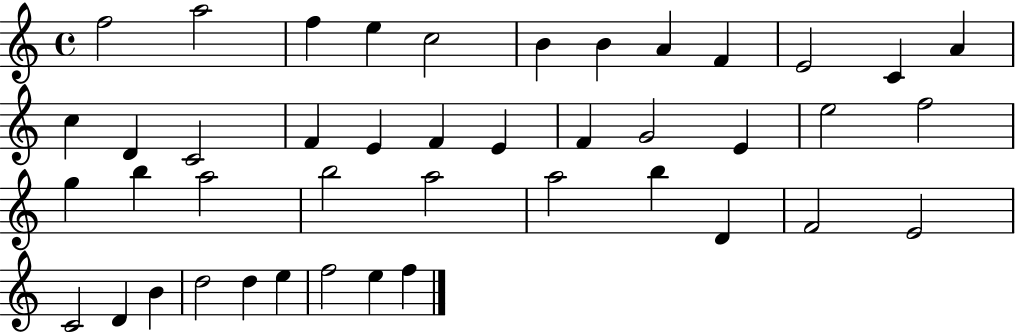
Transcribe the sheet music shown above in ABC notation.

X:1
T:
M:C
L:1/8
K:C
f4 a4 | f2 e2 c4 | B2 B2 A2 F2 | E4 C2 A2 |
c2 D2 C4 | F2 E2 F2 E2 | F2 G4 E2 | e4 f4 |
g2 b2 a4 | b4 a4 | a4 b2 D2 | F4 E4 |
C4 D2 B2 | d4 d2 e2 | f4 e2 f2 |]